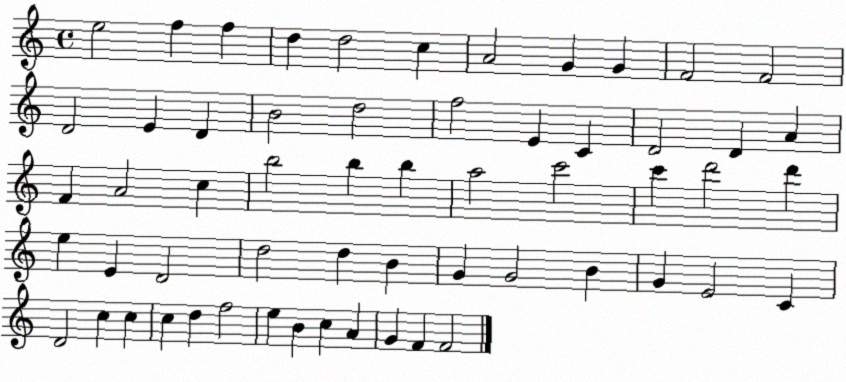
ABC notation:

X:1
T:
M:C
L:1/8
K:C
e4 f2 f2 | d2 d4 c2 | A4 G2 G2 | F4 F4 |
D4 E2 D2 | B4 d4 | f4 E2 C2 | D4 D2 A2 |
F2 A4 c2 | b4 b2 b2 | a4 c'4 | c'2 d'4 d'2 |
e2 E2 D4 | d4 d2 B2 | G2 G4 B2 | G2 E4 C2 |
D4 c2 c2 | c2 d2 f4 | e2 B2 c2 A2 | G2 F2 F4 |]